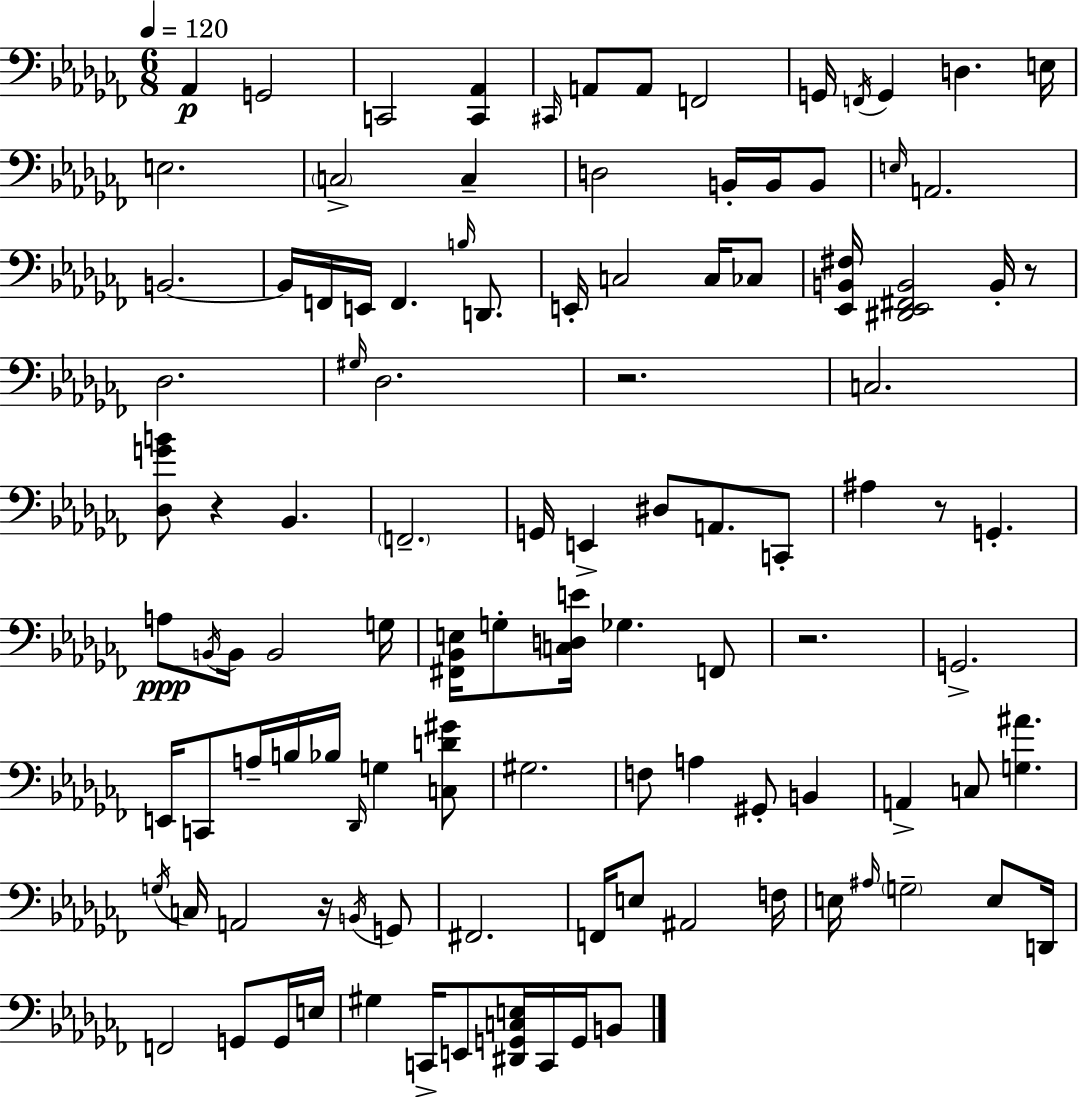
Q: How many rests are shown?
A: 6